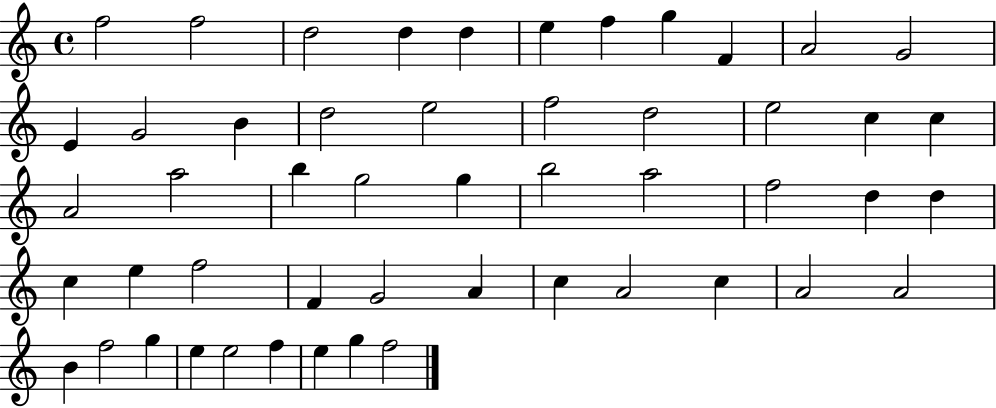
{
  \clef treble
  \time 4/4
  \defaultTimeSignature
  \key c \major
  f''2 f''2 | d''2 d''4 d''4 | e''4 f''4 g''4 f'4 | a'2 g'2 | \break e'4 g'2 b'4 | d''2 e''2 | f''2 d''2 | e''2 c''4 c''4 | \break a'2 a''2 | b''4 g''2 g''4 | b''2 a''2 | f''2 d''4 d''4 | \break c''4 e''4 f''2 | f'4 g'2 a'4 | c''4 a'2 c''4 | a'2 a'2 | \break b'4 f''2 g''4 | e''4 e''2 f''4 | e''4 g''4 f''2 | \bar "|."
}